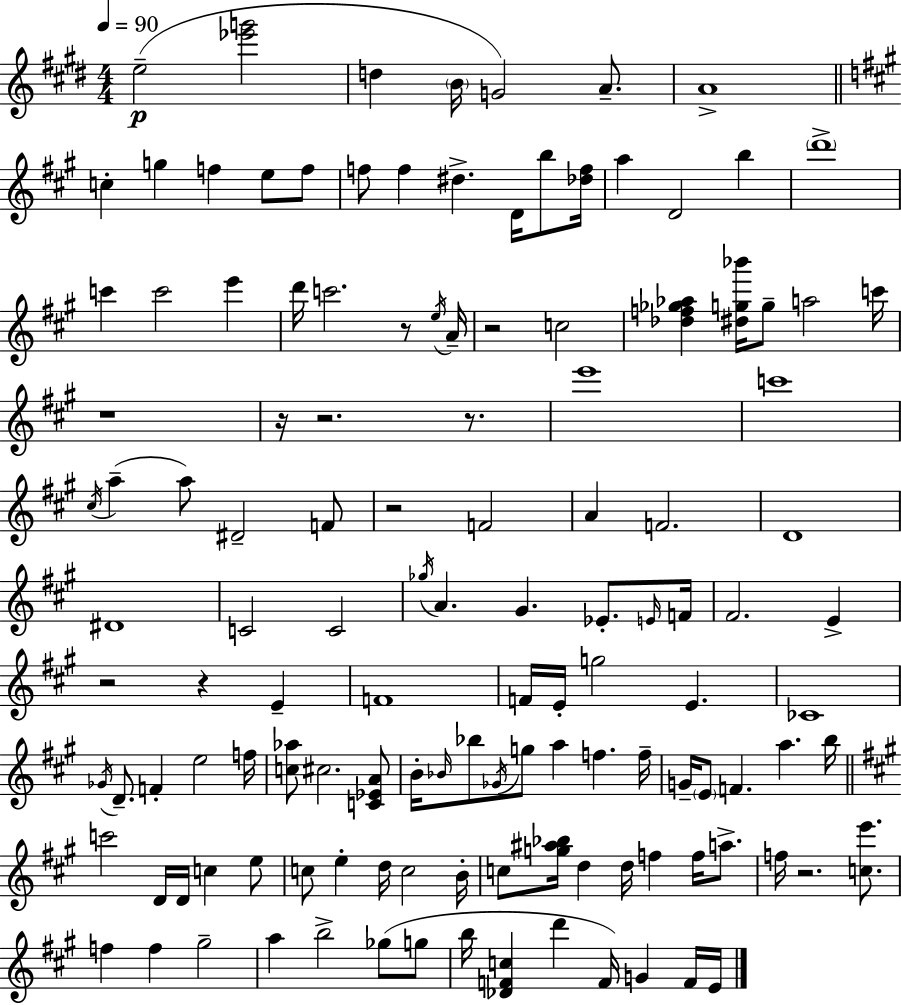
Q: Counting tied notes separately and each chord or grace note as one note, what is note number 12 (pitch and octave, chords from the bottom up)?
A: F5